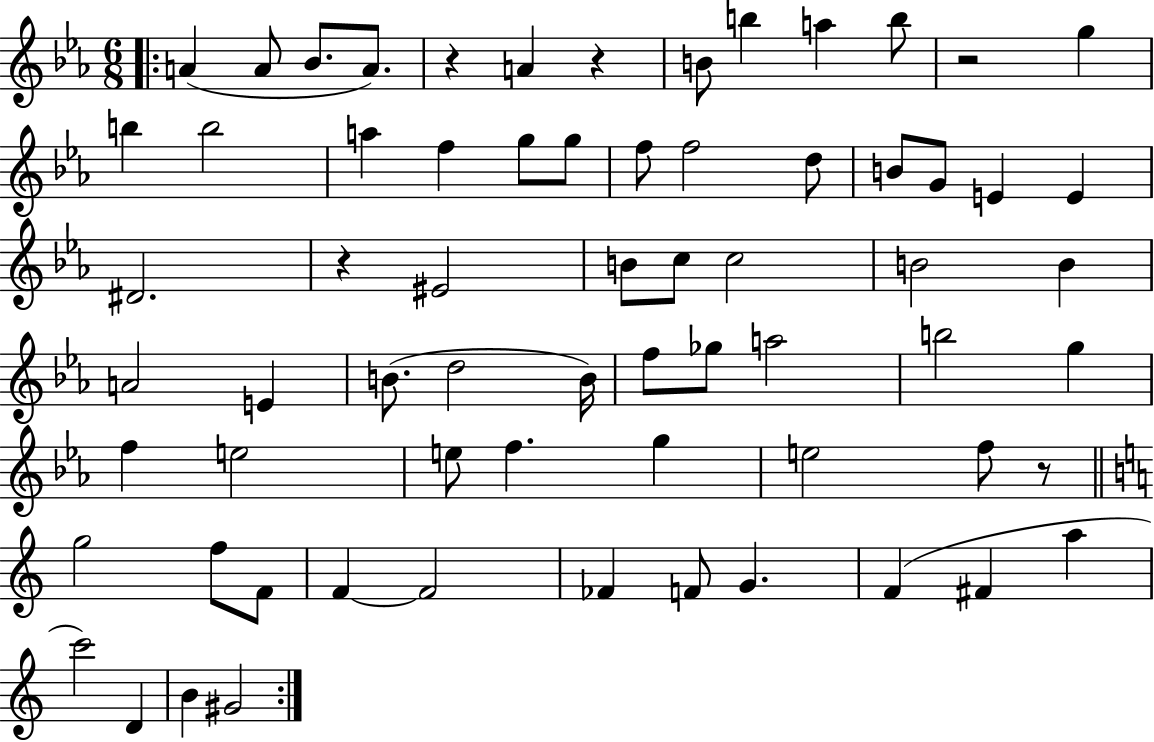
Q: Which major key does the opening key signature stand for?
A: Eb major